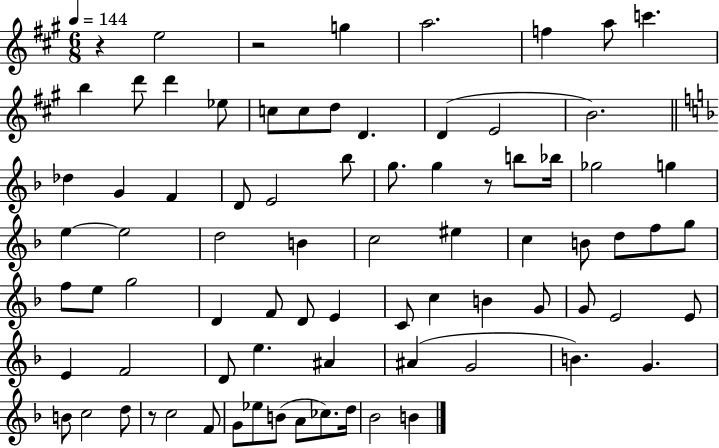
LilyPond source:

{
  \clef treble
  \numericTimeSignature
  \time 6/8
  \key a \major
  \tempo 4 = 144
  r4 e''2 | r2 g''4 | a''2. | f''4 a''8 c'''4. | \break b''4 d'''8 d'''4 ees''8 | c''8 c''8 d''8 d'4. | d'4( e'2 | b'2.) | \break \bar "||" \break \key f \major des''4 g'4 f'4 | d'8 e'2 bes''8 | g''8. g''4 r8 b''8 bes''16 | ges''2 g''4 | \break e''4~ e''2 | d''2 b'4 | c''2 eis''4 | c''4 b'8 d''8 f''8 g''8 | \break f''8 e''8 g''2 | d'4 f'8 d'8 e'4 | c'8 c''4 b'4 g'8 | g'8 e'2 e'8 | \break e'4 f'2 | d'8 e''4. ais'4 | ais'4( g'2 | b'4.) g'4. | \break b'8 c''2 d''8 | r8 c''2 f'8 | g'8 ees''8 b'8( a'8 ces''8.) d''16 | bes'2 b'4 | \break \bar "|."
}